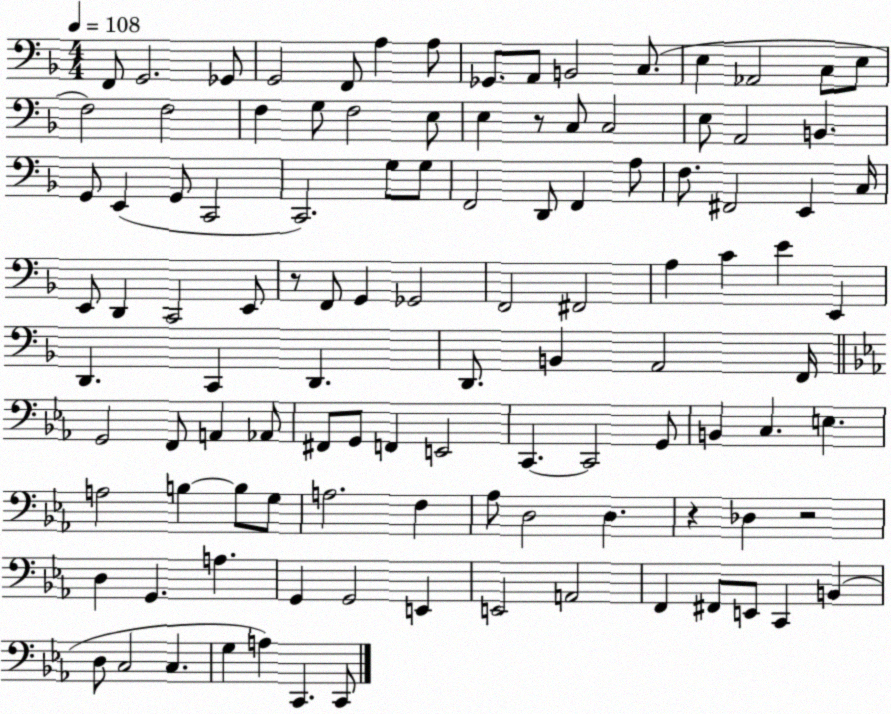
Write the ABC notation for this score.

X:1
T:
M:4/4
L:1/8
Q:1/4=108
K:F clef=bass
F,, G,,6 _G,, | G,,4 F,, A,2 A, | _G,,3/2 A,, =B,,4 (C,3/2 | E,2 _A,,4 C, E, |
F,4) F,4 | F,2 G, F,4 E, | E,2 z C, C,4 | E, A,,4 =B,,3 |
G,, (E,,2 G,, C,,4 | C,,6) G, G, | F,,4 D,, F,,2 A, | F,3/2 ^F,,4 E,,2 C,/2 |
E,, D,,2 C,,4 E,, | z F,, G,,2 _G,,4 | F,,4 ^F,,4 | A,2 C2 E2 E,,2 |
D,,3 C,,2 D,,3 | D,,3/2 =B,,2 A,,4 F,,/2 ||
K:Cm clef=bass
G,,4 F,, =A,,2 _A,, | ^F,, G,, =F,,2 =E,,4 | C,,3- C,,4 G,, | =B,,2 C,3 =E,3 |
=A,4 =B,2- =B, G, | =A,6 F,2 | A, D,4 D,3 | z2 _D,2 z4 |
D,2 G,,3 =A,3 | G,,2 G,,4 =E,,2 | =E,,4 =A,,4 | F,,2 ^F,, =E,, C,,2 (=B,,2 |
D, C,4 C,3 | G,2 =A,2) C,,3 C,, |]